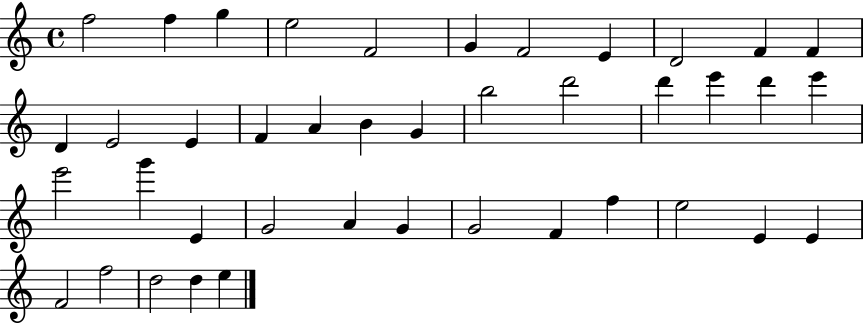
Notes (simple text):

F5/h F5/q G5/q E5/h F4/h G4/q F4/h E4/q D4/h F4/q F4/q D4/q E4/h E4/q F4/q A4/q B4/q G4/q B5/h D6/h D6/q E6/q D6/q E6/q E6/h G6/q E4/q G4/h A4/q G4/q G4/h F4/q F5/q E5/h E4/q E4/q F4/h F5/h D5/h D5/q E5/q